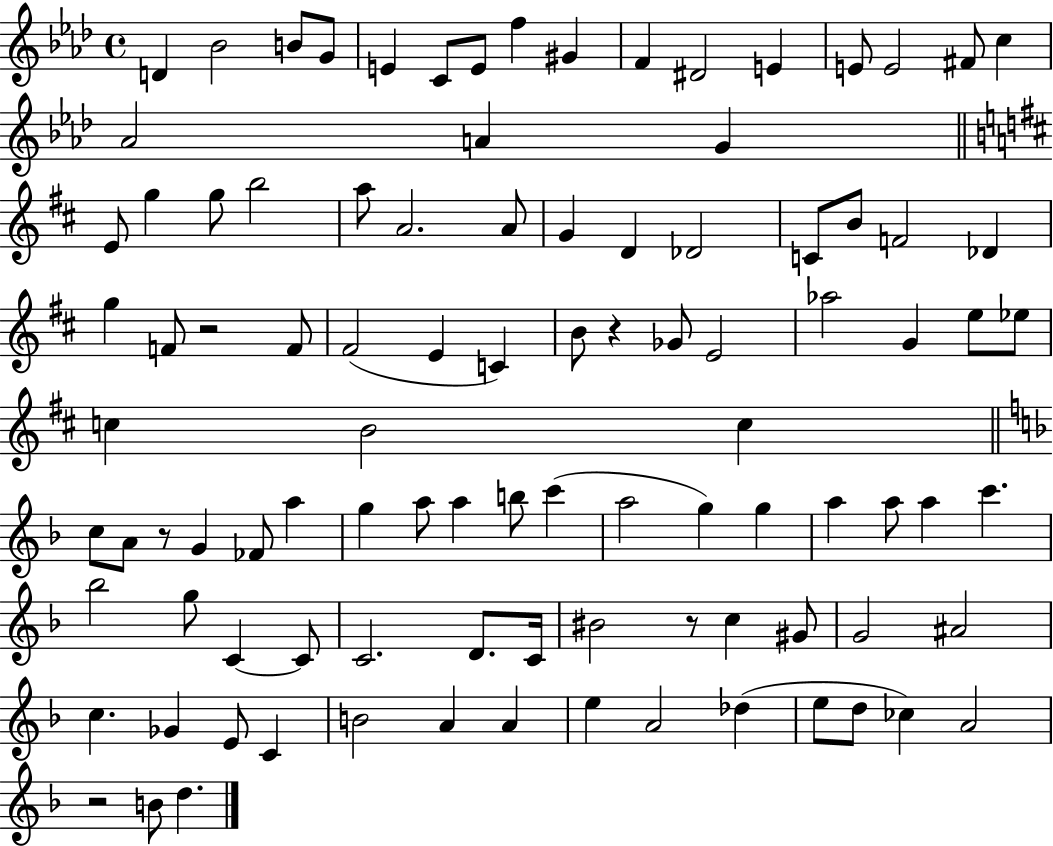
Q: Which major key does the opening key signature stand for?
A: Ab major